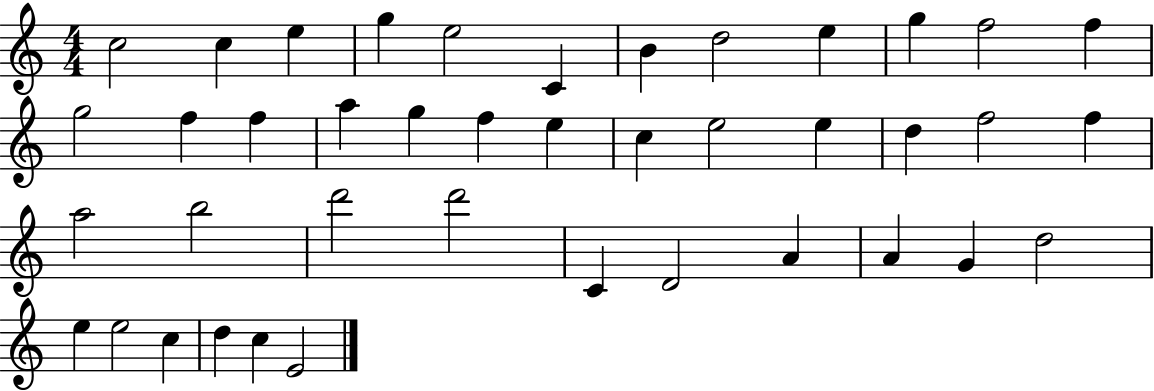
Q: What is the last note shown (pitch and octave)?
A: E4